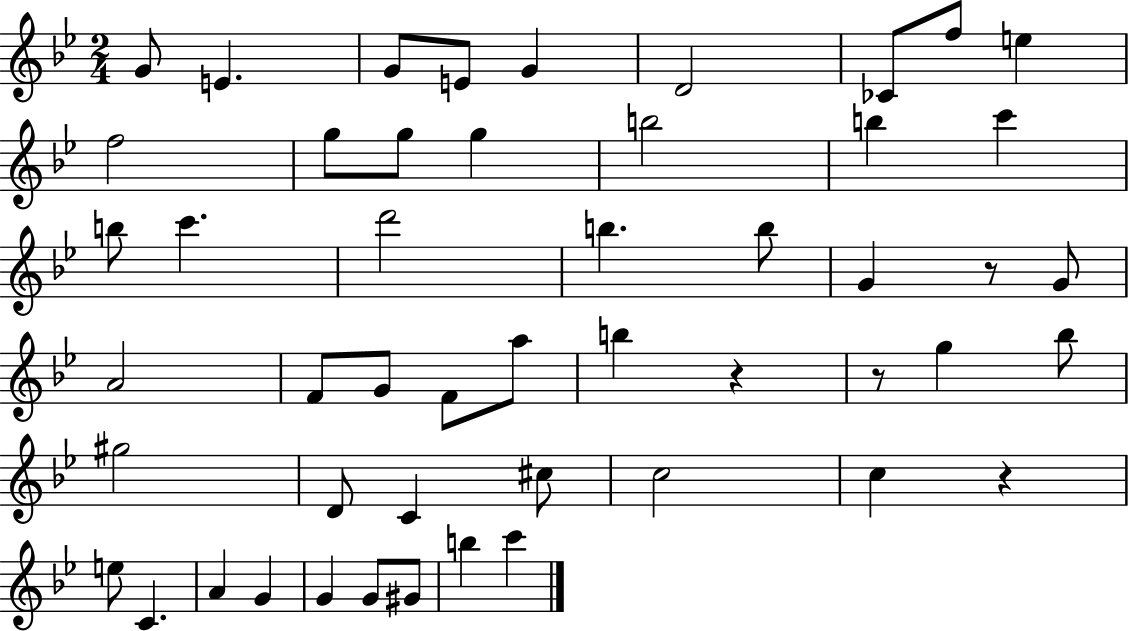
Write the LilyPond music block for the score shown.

{
  \clef treble
  \numericTimeSignature
  \time 2/4
  \key bes \major
  g'8 e'4. | g'8 e'8 g'4 | d'2 | ces'8 f''8 e''4 | \break f''2 | g''8 g''8 g''4 | b''2 | b''4 c'''4 | \break b''8 c'''4. | d'''2 | b''4. b''8 | g'4 r8 g'8 | \break a'2 | f'8 g'8 f'8 a''8 | b''4 r4 | r8 g''4 bes''8 | \break gis''2 | d'8 c'4 cis''8 | c''2 | c''4 r4 | \break e''8 c'4. | a'4 g'4 | g'4 g'8 gis'8 | b''4 c'''4 | \break \bar "|."
}